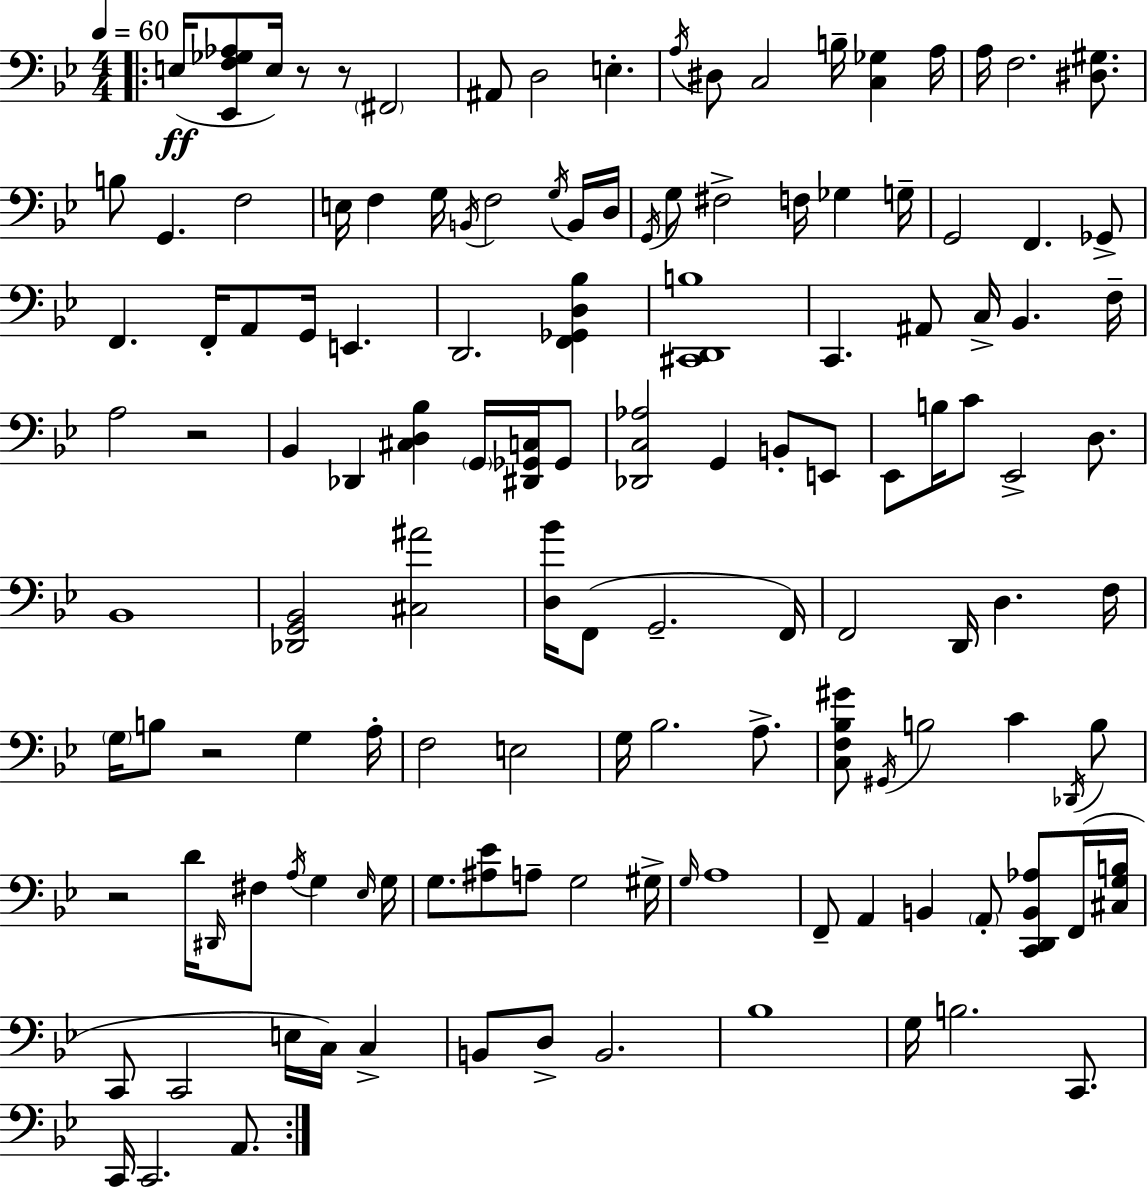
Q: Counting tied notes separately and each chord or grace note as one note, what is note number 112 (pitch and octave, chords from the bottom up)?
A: [C#3,G3,B3]